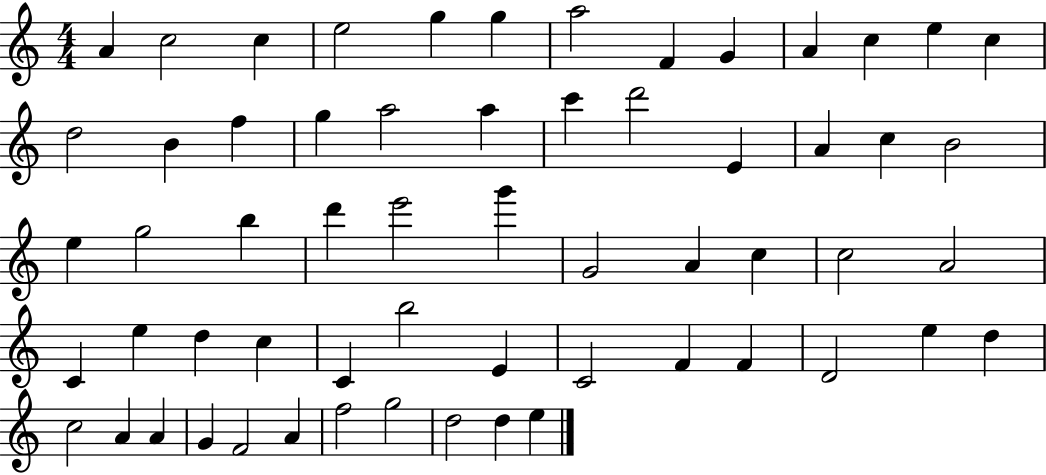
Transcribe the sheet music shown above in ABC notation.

X:1
T:
M:4/4
L:1/8
K:C
A2 c4 c2 | e4 g2 g2 | a4 F2 G2 | A2 c2 e2 c2 |
d4 B2 f2 | g2 a4 a2 | c'2 d'4 E2 | A2 c2 B4 |
e2 g4 b2 | d'2 e'4 g'2 | G4 A2 c2 | c4 A4 |
C2 e2 d2 c2 | C2 b4 E2 | C4 F2 F2 | D4 e2 d2 |
c4 A2 A2 | G2 F4 A2 | f4 g4 | d4 d2 e2 |]